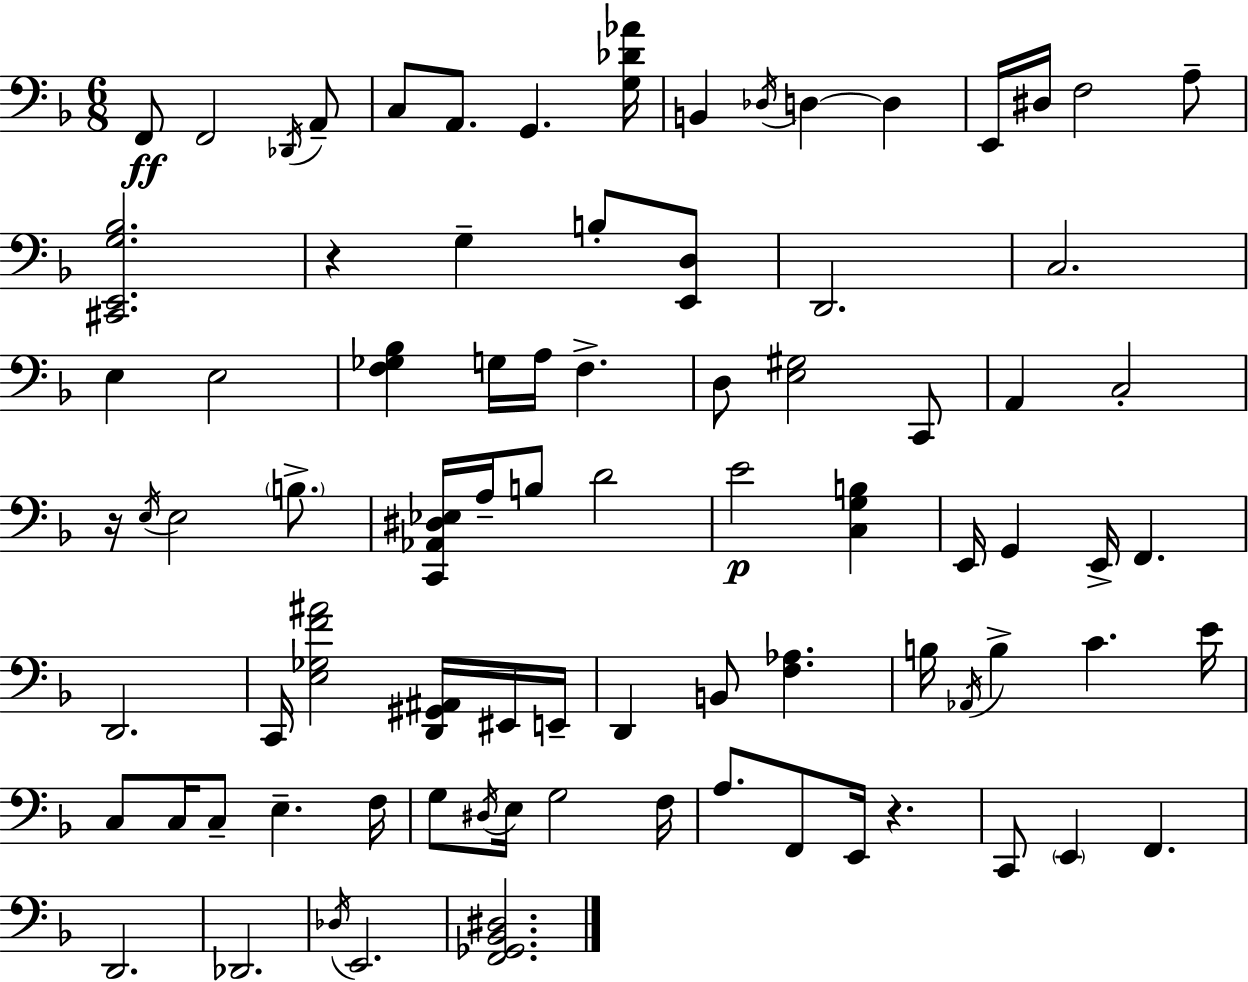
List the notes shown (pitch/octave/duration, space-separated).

F2/e F2/h {Db2/s} A2/e C3/e A2/e. G2/q. [G3,Db4,Ab4]/s B2/q {Db3/s} D3/q D3/q E2/s D#3/s F3/h A3/e [C#2,E2,G3,Bb3]/h. R/q G3/q B3/e [E2,D3]/e D2/h. C3/h. E3/q E3/h [F3,Gb3,Bb3]/q G3/s A3/s F3/q. D3/e [E3,G#3]/h C2/e A2/q C3/h R/s {E3/s} E3/h B3/e. [C2,Ab2,D#3,Eb3]/s A3/s B3/e D4/h E4/h [C3,G3,B3]/q E2/s G2/q E2/s F2/q. D2/h. C2/s [E3,Gb3,F4,A#4]/h [D2,G#2,A#2]/s E#2/s E2/s D2/q B2/e [F3,Ab3]/q. B3/s {Ab2/s} B3/q C4/q. E4/s C3/e C3/s C3/e E3/q. F3/s G3/e {D#3/s} E3/s G3/h F3/s A3/e. F2/e E2/s R/q. C2/e E2/q F2/q. D2/h. Db2/h. {Db3/s} E2/h. [F2,Gb2,Bb2,D#3]/h.